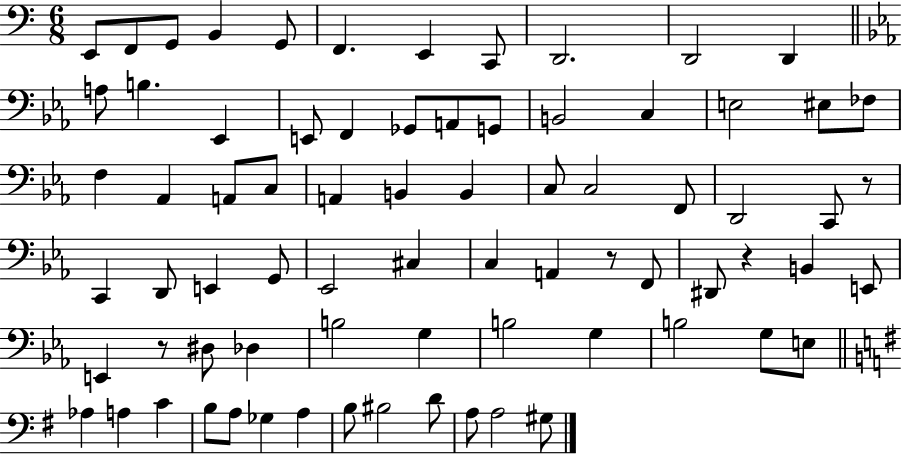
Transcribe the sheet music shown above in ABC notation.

X:1
T:
M:6/8
L:1/8
K:C clef=bass
E,, F,, G,, B,,2 G,, | F,,3 E,,2 C,, | D,,6 | D,,4 D,,2 ||
K:Eb clef=bass
=A, =B,3 E,,2 | =E,, F,,2 _G,, =A,, =G,, | =B,,4 C,2 | =E,4 ^E, _F, |
F,2 A,,2 =A,, C, | =A,,2 =B,,2 =B,,2 | C, C,4 F,, | D,,4 C,, z |
C,,2 D,, =E,,2 G,, | E,,4 ^C,2 | C,2 =A,,2 z F,, | ^D,, z2 =B,,2 =E,, |
=E,,2 z ^D, _D,2 | =B,4 G,2 | =B,4 G,2 | =B,4 G, =E, ||
K:G clef=bass
_A,2 =A,2 C2 | B, A, _G,2 A,2 | B, ^B,4 D | A, A,4 ^G, |]